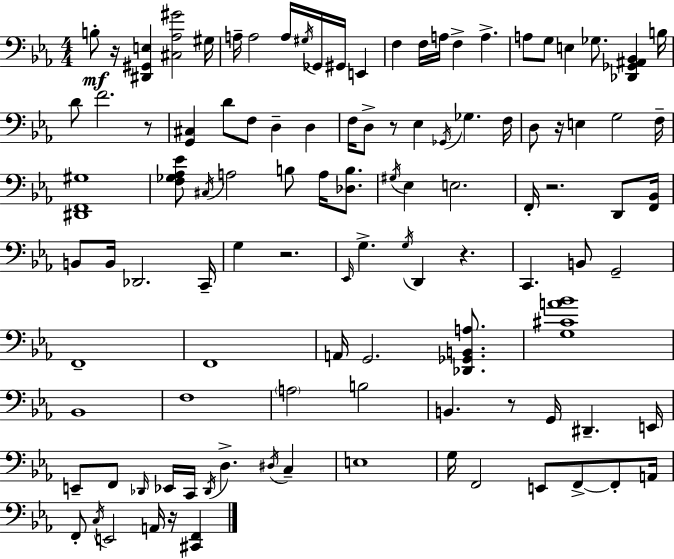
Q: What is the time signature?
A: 4/4